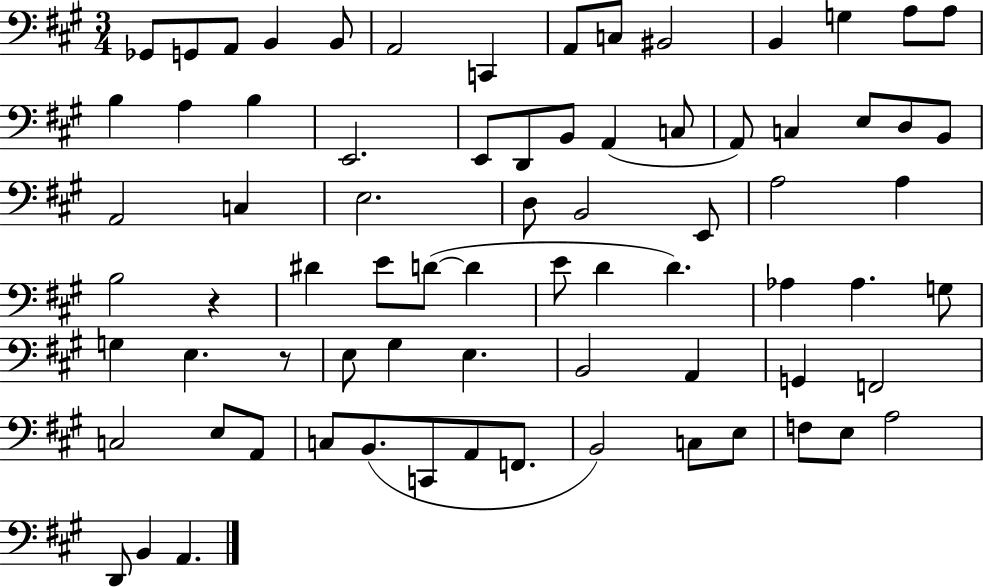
{
  \clef bass
  \numericTimeSignature
  \time 3/4
  \key a \major
  ges,8 g,8 a,8 b,4 b,8 | a,2 c,4 | a,8 c8 bis,2 | b,4 g4 a8 a8 | \break b4 a4 b4 | e,2. | e,8 d,8 b,8 a,4( c8 | a,8) c4 e8 d8 b,8 | \break a,2 c4 | e2. | d8 b,2 e,8 | a2 a4 | \break b2 r4 | dis'4 e'8 d'8~( d'4 | e'8 d'4 d'4.) | aes4 aes4. g8 | \break g4 e4. r8 | e8 gis4 e4. | b,2 a,4 | g,4 f,2 | \break c2 e8 a,8 | c8 b,8.( c,8 a,8 f,8. | b,2) c8 e8 | f8 e8 a2 | \break d,8 b,4 a,4. | \bar "|."
}